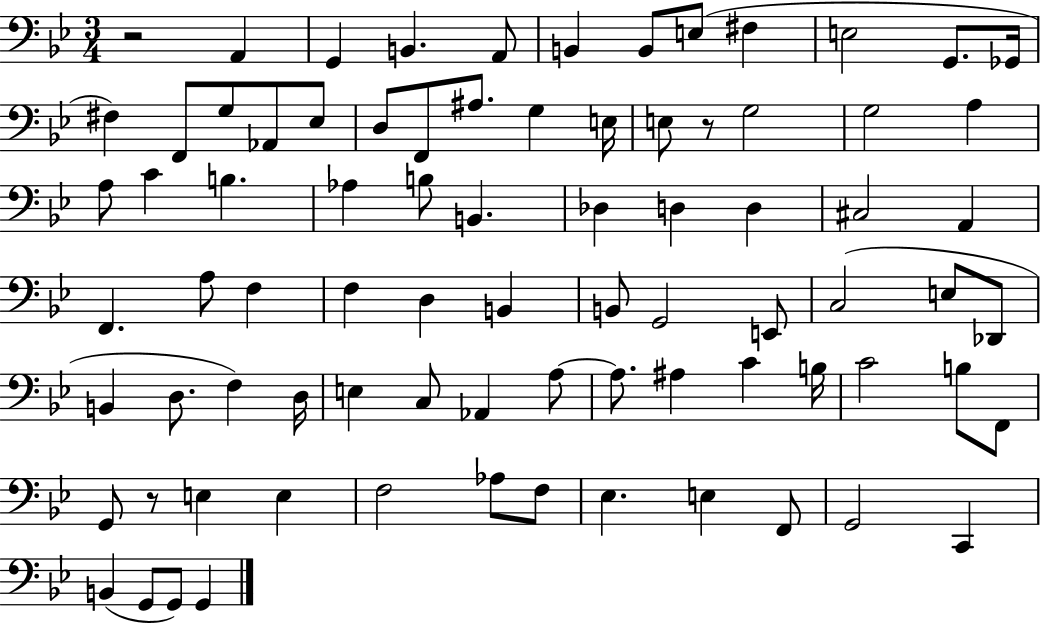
X:1
T:
M:3/4
L:1/8
K:Bb clef=bass
z4 A,,2 | G,,2 =B,,3 A,, | =B,,2 =B,, (=E, ^F,2 | =E,4 G,,3/2 _G,,/2 |
^F,2) =F,, G, _A,, E, | D, F,, ^A,3/2 G,2 =E,/2 | =E, z G,4 | G,4 A,2 |
A, C2 =B,3 | _A,2 =B, =B,,3 | _D,2 =D,2 =D,2 | ^C,4 A,,2 |
F,,3 A, F,2 | F,2 D,2 =B,,2 | =B,, G,,4 =E,, | (C,4 =E, _D,, |
=B,,2 D,3/2 F,2) D,/2 | =E,2 C, _A,,2 =A,- | A,3/2 ^A,2 C2 =B,/2 | C4 =B, F,, |
G,, z =E,2 =E,2 | F,4 _A, F, | E,3 =E,2 F,, | G,,4 C,,2 |
(=B,,2 G,, G,,) G,,2 |]